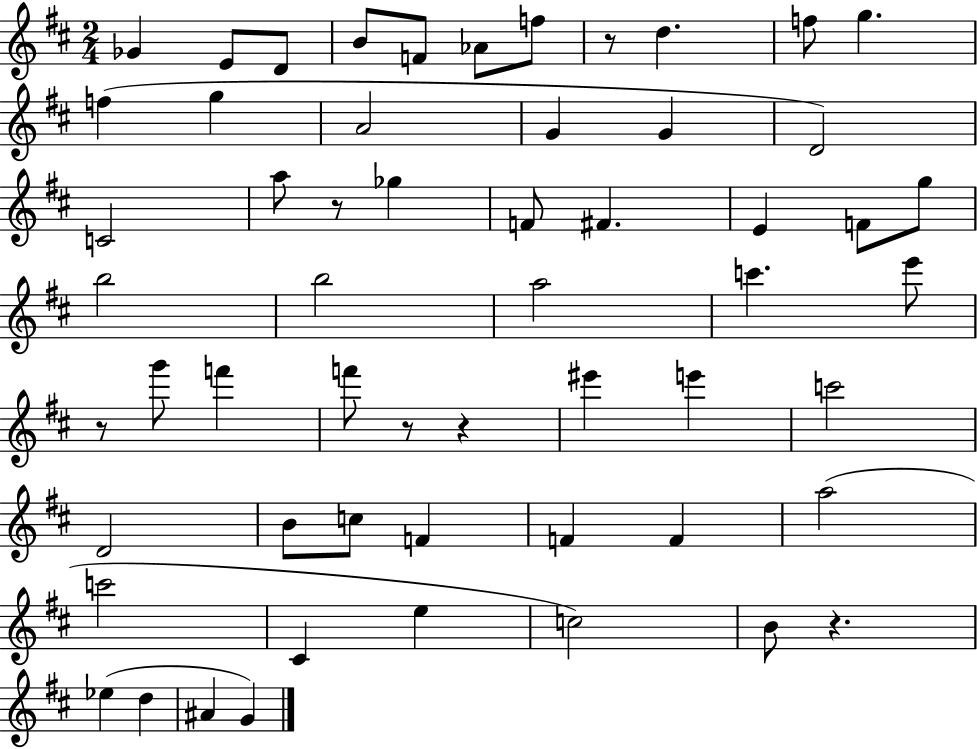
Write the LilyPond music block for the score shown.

{
  \clef treble
  \numericTimeSignature
  \time 2/4
  \key d \major
  ges'4 e'8 d'8 | b'8 f'8 aes'8 f''8 | r8 d''4. | f''8 g''4. | \break f''4( g''4 | a'2 | g'4 g'4 | d'2) | \break c'2 | a''8 r8 ges''4 | f'8 fis'4. | e'4 f'8 g''8 | \break b''2 | b''2 | a''2 | c'''4. e'''8 | \break r8 g'''8 f'''4 | f'''8 r8 r4 | eis'''4 e'''4 | c'''2 | \break d'2 | b'8 c''8 f'4 | f'4 f'4 | a''2( | \break c'''2 | cis'4 e''4 | c''2) | b'8 r4. | \break ees''4( d''4 | ais'4 g'4) | \bar "|."
}